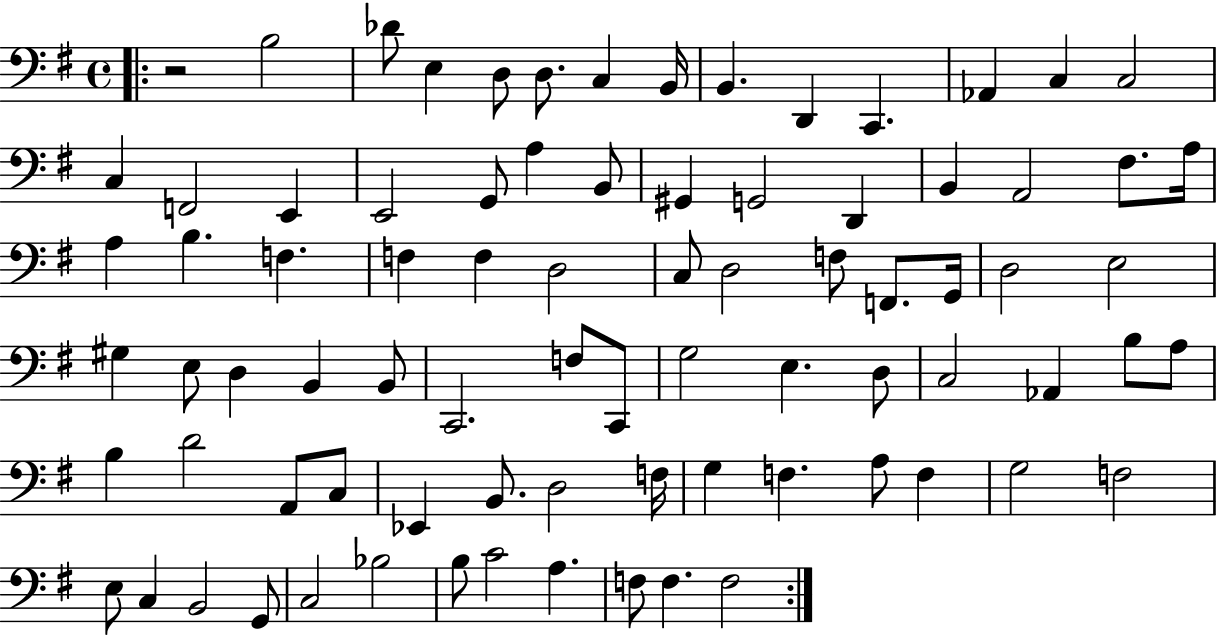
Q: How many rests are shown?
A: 1